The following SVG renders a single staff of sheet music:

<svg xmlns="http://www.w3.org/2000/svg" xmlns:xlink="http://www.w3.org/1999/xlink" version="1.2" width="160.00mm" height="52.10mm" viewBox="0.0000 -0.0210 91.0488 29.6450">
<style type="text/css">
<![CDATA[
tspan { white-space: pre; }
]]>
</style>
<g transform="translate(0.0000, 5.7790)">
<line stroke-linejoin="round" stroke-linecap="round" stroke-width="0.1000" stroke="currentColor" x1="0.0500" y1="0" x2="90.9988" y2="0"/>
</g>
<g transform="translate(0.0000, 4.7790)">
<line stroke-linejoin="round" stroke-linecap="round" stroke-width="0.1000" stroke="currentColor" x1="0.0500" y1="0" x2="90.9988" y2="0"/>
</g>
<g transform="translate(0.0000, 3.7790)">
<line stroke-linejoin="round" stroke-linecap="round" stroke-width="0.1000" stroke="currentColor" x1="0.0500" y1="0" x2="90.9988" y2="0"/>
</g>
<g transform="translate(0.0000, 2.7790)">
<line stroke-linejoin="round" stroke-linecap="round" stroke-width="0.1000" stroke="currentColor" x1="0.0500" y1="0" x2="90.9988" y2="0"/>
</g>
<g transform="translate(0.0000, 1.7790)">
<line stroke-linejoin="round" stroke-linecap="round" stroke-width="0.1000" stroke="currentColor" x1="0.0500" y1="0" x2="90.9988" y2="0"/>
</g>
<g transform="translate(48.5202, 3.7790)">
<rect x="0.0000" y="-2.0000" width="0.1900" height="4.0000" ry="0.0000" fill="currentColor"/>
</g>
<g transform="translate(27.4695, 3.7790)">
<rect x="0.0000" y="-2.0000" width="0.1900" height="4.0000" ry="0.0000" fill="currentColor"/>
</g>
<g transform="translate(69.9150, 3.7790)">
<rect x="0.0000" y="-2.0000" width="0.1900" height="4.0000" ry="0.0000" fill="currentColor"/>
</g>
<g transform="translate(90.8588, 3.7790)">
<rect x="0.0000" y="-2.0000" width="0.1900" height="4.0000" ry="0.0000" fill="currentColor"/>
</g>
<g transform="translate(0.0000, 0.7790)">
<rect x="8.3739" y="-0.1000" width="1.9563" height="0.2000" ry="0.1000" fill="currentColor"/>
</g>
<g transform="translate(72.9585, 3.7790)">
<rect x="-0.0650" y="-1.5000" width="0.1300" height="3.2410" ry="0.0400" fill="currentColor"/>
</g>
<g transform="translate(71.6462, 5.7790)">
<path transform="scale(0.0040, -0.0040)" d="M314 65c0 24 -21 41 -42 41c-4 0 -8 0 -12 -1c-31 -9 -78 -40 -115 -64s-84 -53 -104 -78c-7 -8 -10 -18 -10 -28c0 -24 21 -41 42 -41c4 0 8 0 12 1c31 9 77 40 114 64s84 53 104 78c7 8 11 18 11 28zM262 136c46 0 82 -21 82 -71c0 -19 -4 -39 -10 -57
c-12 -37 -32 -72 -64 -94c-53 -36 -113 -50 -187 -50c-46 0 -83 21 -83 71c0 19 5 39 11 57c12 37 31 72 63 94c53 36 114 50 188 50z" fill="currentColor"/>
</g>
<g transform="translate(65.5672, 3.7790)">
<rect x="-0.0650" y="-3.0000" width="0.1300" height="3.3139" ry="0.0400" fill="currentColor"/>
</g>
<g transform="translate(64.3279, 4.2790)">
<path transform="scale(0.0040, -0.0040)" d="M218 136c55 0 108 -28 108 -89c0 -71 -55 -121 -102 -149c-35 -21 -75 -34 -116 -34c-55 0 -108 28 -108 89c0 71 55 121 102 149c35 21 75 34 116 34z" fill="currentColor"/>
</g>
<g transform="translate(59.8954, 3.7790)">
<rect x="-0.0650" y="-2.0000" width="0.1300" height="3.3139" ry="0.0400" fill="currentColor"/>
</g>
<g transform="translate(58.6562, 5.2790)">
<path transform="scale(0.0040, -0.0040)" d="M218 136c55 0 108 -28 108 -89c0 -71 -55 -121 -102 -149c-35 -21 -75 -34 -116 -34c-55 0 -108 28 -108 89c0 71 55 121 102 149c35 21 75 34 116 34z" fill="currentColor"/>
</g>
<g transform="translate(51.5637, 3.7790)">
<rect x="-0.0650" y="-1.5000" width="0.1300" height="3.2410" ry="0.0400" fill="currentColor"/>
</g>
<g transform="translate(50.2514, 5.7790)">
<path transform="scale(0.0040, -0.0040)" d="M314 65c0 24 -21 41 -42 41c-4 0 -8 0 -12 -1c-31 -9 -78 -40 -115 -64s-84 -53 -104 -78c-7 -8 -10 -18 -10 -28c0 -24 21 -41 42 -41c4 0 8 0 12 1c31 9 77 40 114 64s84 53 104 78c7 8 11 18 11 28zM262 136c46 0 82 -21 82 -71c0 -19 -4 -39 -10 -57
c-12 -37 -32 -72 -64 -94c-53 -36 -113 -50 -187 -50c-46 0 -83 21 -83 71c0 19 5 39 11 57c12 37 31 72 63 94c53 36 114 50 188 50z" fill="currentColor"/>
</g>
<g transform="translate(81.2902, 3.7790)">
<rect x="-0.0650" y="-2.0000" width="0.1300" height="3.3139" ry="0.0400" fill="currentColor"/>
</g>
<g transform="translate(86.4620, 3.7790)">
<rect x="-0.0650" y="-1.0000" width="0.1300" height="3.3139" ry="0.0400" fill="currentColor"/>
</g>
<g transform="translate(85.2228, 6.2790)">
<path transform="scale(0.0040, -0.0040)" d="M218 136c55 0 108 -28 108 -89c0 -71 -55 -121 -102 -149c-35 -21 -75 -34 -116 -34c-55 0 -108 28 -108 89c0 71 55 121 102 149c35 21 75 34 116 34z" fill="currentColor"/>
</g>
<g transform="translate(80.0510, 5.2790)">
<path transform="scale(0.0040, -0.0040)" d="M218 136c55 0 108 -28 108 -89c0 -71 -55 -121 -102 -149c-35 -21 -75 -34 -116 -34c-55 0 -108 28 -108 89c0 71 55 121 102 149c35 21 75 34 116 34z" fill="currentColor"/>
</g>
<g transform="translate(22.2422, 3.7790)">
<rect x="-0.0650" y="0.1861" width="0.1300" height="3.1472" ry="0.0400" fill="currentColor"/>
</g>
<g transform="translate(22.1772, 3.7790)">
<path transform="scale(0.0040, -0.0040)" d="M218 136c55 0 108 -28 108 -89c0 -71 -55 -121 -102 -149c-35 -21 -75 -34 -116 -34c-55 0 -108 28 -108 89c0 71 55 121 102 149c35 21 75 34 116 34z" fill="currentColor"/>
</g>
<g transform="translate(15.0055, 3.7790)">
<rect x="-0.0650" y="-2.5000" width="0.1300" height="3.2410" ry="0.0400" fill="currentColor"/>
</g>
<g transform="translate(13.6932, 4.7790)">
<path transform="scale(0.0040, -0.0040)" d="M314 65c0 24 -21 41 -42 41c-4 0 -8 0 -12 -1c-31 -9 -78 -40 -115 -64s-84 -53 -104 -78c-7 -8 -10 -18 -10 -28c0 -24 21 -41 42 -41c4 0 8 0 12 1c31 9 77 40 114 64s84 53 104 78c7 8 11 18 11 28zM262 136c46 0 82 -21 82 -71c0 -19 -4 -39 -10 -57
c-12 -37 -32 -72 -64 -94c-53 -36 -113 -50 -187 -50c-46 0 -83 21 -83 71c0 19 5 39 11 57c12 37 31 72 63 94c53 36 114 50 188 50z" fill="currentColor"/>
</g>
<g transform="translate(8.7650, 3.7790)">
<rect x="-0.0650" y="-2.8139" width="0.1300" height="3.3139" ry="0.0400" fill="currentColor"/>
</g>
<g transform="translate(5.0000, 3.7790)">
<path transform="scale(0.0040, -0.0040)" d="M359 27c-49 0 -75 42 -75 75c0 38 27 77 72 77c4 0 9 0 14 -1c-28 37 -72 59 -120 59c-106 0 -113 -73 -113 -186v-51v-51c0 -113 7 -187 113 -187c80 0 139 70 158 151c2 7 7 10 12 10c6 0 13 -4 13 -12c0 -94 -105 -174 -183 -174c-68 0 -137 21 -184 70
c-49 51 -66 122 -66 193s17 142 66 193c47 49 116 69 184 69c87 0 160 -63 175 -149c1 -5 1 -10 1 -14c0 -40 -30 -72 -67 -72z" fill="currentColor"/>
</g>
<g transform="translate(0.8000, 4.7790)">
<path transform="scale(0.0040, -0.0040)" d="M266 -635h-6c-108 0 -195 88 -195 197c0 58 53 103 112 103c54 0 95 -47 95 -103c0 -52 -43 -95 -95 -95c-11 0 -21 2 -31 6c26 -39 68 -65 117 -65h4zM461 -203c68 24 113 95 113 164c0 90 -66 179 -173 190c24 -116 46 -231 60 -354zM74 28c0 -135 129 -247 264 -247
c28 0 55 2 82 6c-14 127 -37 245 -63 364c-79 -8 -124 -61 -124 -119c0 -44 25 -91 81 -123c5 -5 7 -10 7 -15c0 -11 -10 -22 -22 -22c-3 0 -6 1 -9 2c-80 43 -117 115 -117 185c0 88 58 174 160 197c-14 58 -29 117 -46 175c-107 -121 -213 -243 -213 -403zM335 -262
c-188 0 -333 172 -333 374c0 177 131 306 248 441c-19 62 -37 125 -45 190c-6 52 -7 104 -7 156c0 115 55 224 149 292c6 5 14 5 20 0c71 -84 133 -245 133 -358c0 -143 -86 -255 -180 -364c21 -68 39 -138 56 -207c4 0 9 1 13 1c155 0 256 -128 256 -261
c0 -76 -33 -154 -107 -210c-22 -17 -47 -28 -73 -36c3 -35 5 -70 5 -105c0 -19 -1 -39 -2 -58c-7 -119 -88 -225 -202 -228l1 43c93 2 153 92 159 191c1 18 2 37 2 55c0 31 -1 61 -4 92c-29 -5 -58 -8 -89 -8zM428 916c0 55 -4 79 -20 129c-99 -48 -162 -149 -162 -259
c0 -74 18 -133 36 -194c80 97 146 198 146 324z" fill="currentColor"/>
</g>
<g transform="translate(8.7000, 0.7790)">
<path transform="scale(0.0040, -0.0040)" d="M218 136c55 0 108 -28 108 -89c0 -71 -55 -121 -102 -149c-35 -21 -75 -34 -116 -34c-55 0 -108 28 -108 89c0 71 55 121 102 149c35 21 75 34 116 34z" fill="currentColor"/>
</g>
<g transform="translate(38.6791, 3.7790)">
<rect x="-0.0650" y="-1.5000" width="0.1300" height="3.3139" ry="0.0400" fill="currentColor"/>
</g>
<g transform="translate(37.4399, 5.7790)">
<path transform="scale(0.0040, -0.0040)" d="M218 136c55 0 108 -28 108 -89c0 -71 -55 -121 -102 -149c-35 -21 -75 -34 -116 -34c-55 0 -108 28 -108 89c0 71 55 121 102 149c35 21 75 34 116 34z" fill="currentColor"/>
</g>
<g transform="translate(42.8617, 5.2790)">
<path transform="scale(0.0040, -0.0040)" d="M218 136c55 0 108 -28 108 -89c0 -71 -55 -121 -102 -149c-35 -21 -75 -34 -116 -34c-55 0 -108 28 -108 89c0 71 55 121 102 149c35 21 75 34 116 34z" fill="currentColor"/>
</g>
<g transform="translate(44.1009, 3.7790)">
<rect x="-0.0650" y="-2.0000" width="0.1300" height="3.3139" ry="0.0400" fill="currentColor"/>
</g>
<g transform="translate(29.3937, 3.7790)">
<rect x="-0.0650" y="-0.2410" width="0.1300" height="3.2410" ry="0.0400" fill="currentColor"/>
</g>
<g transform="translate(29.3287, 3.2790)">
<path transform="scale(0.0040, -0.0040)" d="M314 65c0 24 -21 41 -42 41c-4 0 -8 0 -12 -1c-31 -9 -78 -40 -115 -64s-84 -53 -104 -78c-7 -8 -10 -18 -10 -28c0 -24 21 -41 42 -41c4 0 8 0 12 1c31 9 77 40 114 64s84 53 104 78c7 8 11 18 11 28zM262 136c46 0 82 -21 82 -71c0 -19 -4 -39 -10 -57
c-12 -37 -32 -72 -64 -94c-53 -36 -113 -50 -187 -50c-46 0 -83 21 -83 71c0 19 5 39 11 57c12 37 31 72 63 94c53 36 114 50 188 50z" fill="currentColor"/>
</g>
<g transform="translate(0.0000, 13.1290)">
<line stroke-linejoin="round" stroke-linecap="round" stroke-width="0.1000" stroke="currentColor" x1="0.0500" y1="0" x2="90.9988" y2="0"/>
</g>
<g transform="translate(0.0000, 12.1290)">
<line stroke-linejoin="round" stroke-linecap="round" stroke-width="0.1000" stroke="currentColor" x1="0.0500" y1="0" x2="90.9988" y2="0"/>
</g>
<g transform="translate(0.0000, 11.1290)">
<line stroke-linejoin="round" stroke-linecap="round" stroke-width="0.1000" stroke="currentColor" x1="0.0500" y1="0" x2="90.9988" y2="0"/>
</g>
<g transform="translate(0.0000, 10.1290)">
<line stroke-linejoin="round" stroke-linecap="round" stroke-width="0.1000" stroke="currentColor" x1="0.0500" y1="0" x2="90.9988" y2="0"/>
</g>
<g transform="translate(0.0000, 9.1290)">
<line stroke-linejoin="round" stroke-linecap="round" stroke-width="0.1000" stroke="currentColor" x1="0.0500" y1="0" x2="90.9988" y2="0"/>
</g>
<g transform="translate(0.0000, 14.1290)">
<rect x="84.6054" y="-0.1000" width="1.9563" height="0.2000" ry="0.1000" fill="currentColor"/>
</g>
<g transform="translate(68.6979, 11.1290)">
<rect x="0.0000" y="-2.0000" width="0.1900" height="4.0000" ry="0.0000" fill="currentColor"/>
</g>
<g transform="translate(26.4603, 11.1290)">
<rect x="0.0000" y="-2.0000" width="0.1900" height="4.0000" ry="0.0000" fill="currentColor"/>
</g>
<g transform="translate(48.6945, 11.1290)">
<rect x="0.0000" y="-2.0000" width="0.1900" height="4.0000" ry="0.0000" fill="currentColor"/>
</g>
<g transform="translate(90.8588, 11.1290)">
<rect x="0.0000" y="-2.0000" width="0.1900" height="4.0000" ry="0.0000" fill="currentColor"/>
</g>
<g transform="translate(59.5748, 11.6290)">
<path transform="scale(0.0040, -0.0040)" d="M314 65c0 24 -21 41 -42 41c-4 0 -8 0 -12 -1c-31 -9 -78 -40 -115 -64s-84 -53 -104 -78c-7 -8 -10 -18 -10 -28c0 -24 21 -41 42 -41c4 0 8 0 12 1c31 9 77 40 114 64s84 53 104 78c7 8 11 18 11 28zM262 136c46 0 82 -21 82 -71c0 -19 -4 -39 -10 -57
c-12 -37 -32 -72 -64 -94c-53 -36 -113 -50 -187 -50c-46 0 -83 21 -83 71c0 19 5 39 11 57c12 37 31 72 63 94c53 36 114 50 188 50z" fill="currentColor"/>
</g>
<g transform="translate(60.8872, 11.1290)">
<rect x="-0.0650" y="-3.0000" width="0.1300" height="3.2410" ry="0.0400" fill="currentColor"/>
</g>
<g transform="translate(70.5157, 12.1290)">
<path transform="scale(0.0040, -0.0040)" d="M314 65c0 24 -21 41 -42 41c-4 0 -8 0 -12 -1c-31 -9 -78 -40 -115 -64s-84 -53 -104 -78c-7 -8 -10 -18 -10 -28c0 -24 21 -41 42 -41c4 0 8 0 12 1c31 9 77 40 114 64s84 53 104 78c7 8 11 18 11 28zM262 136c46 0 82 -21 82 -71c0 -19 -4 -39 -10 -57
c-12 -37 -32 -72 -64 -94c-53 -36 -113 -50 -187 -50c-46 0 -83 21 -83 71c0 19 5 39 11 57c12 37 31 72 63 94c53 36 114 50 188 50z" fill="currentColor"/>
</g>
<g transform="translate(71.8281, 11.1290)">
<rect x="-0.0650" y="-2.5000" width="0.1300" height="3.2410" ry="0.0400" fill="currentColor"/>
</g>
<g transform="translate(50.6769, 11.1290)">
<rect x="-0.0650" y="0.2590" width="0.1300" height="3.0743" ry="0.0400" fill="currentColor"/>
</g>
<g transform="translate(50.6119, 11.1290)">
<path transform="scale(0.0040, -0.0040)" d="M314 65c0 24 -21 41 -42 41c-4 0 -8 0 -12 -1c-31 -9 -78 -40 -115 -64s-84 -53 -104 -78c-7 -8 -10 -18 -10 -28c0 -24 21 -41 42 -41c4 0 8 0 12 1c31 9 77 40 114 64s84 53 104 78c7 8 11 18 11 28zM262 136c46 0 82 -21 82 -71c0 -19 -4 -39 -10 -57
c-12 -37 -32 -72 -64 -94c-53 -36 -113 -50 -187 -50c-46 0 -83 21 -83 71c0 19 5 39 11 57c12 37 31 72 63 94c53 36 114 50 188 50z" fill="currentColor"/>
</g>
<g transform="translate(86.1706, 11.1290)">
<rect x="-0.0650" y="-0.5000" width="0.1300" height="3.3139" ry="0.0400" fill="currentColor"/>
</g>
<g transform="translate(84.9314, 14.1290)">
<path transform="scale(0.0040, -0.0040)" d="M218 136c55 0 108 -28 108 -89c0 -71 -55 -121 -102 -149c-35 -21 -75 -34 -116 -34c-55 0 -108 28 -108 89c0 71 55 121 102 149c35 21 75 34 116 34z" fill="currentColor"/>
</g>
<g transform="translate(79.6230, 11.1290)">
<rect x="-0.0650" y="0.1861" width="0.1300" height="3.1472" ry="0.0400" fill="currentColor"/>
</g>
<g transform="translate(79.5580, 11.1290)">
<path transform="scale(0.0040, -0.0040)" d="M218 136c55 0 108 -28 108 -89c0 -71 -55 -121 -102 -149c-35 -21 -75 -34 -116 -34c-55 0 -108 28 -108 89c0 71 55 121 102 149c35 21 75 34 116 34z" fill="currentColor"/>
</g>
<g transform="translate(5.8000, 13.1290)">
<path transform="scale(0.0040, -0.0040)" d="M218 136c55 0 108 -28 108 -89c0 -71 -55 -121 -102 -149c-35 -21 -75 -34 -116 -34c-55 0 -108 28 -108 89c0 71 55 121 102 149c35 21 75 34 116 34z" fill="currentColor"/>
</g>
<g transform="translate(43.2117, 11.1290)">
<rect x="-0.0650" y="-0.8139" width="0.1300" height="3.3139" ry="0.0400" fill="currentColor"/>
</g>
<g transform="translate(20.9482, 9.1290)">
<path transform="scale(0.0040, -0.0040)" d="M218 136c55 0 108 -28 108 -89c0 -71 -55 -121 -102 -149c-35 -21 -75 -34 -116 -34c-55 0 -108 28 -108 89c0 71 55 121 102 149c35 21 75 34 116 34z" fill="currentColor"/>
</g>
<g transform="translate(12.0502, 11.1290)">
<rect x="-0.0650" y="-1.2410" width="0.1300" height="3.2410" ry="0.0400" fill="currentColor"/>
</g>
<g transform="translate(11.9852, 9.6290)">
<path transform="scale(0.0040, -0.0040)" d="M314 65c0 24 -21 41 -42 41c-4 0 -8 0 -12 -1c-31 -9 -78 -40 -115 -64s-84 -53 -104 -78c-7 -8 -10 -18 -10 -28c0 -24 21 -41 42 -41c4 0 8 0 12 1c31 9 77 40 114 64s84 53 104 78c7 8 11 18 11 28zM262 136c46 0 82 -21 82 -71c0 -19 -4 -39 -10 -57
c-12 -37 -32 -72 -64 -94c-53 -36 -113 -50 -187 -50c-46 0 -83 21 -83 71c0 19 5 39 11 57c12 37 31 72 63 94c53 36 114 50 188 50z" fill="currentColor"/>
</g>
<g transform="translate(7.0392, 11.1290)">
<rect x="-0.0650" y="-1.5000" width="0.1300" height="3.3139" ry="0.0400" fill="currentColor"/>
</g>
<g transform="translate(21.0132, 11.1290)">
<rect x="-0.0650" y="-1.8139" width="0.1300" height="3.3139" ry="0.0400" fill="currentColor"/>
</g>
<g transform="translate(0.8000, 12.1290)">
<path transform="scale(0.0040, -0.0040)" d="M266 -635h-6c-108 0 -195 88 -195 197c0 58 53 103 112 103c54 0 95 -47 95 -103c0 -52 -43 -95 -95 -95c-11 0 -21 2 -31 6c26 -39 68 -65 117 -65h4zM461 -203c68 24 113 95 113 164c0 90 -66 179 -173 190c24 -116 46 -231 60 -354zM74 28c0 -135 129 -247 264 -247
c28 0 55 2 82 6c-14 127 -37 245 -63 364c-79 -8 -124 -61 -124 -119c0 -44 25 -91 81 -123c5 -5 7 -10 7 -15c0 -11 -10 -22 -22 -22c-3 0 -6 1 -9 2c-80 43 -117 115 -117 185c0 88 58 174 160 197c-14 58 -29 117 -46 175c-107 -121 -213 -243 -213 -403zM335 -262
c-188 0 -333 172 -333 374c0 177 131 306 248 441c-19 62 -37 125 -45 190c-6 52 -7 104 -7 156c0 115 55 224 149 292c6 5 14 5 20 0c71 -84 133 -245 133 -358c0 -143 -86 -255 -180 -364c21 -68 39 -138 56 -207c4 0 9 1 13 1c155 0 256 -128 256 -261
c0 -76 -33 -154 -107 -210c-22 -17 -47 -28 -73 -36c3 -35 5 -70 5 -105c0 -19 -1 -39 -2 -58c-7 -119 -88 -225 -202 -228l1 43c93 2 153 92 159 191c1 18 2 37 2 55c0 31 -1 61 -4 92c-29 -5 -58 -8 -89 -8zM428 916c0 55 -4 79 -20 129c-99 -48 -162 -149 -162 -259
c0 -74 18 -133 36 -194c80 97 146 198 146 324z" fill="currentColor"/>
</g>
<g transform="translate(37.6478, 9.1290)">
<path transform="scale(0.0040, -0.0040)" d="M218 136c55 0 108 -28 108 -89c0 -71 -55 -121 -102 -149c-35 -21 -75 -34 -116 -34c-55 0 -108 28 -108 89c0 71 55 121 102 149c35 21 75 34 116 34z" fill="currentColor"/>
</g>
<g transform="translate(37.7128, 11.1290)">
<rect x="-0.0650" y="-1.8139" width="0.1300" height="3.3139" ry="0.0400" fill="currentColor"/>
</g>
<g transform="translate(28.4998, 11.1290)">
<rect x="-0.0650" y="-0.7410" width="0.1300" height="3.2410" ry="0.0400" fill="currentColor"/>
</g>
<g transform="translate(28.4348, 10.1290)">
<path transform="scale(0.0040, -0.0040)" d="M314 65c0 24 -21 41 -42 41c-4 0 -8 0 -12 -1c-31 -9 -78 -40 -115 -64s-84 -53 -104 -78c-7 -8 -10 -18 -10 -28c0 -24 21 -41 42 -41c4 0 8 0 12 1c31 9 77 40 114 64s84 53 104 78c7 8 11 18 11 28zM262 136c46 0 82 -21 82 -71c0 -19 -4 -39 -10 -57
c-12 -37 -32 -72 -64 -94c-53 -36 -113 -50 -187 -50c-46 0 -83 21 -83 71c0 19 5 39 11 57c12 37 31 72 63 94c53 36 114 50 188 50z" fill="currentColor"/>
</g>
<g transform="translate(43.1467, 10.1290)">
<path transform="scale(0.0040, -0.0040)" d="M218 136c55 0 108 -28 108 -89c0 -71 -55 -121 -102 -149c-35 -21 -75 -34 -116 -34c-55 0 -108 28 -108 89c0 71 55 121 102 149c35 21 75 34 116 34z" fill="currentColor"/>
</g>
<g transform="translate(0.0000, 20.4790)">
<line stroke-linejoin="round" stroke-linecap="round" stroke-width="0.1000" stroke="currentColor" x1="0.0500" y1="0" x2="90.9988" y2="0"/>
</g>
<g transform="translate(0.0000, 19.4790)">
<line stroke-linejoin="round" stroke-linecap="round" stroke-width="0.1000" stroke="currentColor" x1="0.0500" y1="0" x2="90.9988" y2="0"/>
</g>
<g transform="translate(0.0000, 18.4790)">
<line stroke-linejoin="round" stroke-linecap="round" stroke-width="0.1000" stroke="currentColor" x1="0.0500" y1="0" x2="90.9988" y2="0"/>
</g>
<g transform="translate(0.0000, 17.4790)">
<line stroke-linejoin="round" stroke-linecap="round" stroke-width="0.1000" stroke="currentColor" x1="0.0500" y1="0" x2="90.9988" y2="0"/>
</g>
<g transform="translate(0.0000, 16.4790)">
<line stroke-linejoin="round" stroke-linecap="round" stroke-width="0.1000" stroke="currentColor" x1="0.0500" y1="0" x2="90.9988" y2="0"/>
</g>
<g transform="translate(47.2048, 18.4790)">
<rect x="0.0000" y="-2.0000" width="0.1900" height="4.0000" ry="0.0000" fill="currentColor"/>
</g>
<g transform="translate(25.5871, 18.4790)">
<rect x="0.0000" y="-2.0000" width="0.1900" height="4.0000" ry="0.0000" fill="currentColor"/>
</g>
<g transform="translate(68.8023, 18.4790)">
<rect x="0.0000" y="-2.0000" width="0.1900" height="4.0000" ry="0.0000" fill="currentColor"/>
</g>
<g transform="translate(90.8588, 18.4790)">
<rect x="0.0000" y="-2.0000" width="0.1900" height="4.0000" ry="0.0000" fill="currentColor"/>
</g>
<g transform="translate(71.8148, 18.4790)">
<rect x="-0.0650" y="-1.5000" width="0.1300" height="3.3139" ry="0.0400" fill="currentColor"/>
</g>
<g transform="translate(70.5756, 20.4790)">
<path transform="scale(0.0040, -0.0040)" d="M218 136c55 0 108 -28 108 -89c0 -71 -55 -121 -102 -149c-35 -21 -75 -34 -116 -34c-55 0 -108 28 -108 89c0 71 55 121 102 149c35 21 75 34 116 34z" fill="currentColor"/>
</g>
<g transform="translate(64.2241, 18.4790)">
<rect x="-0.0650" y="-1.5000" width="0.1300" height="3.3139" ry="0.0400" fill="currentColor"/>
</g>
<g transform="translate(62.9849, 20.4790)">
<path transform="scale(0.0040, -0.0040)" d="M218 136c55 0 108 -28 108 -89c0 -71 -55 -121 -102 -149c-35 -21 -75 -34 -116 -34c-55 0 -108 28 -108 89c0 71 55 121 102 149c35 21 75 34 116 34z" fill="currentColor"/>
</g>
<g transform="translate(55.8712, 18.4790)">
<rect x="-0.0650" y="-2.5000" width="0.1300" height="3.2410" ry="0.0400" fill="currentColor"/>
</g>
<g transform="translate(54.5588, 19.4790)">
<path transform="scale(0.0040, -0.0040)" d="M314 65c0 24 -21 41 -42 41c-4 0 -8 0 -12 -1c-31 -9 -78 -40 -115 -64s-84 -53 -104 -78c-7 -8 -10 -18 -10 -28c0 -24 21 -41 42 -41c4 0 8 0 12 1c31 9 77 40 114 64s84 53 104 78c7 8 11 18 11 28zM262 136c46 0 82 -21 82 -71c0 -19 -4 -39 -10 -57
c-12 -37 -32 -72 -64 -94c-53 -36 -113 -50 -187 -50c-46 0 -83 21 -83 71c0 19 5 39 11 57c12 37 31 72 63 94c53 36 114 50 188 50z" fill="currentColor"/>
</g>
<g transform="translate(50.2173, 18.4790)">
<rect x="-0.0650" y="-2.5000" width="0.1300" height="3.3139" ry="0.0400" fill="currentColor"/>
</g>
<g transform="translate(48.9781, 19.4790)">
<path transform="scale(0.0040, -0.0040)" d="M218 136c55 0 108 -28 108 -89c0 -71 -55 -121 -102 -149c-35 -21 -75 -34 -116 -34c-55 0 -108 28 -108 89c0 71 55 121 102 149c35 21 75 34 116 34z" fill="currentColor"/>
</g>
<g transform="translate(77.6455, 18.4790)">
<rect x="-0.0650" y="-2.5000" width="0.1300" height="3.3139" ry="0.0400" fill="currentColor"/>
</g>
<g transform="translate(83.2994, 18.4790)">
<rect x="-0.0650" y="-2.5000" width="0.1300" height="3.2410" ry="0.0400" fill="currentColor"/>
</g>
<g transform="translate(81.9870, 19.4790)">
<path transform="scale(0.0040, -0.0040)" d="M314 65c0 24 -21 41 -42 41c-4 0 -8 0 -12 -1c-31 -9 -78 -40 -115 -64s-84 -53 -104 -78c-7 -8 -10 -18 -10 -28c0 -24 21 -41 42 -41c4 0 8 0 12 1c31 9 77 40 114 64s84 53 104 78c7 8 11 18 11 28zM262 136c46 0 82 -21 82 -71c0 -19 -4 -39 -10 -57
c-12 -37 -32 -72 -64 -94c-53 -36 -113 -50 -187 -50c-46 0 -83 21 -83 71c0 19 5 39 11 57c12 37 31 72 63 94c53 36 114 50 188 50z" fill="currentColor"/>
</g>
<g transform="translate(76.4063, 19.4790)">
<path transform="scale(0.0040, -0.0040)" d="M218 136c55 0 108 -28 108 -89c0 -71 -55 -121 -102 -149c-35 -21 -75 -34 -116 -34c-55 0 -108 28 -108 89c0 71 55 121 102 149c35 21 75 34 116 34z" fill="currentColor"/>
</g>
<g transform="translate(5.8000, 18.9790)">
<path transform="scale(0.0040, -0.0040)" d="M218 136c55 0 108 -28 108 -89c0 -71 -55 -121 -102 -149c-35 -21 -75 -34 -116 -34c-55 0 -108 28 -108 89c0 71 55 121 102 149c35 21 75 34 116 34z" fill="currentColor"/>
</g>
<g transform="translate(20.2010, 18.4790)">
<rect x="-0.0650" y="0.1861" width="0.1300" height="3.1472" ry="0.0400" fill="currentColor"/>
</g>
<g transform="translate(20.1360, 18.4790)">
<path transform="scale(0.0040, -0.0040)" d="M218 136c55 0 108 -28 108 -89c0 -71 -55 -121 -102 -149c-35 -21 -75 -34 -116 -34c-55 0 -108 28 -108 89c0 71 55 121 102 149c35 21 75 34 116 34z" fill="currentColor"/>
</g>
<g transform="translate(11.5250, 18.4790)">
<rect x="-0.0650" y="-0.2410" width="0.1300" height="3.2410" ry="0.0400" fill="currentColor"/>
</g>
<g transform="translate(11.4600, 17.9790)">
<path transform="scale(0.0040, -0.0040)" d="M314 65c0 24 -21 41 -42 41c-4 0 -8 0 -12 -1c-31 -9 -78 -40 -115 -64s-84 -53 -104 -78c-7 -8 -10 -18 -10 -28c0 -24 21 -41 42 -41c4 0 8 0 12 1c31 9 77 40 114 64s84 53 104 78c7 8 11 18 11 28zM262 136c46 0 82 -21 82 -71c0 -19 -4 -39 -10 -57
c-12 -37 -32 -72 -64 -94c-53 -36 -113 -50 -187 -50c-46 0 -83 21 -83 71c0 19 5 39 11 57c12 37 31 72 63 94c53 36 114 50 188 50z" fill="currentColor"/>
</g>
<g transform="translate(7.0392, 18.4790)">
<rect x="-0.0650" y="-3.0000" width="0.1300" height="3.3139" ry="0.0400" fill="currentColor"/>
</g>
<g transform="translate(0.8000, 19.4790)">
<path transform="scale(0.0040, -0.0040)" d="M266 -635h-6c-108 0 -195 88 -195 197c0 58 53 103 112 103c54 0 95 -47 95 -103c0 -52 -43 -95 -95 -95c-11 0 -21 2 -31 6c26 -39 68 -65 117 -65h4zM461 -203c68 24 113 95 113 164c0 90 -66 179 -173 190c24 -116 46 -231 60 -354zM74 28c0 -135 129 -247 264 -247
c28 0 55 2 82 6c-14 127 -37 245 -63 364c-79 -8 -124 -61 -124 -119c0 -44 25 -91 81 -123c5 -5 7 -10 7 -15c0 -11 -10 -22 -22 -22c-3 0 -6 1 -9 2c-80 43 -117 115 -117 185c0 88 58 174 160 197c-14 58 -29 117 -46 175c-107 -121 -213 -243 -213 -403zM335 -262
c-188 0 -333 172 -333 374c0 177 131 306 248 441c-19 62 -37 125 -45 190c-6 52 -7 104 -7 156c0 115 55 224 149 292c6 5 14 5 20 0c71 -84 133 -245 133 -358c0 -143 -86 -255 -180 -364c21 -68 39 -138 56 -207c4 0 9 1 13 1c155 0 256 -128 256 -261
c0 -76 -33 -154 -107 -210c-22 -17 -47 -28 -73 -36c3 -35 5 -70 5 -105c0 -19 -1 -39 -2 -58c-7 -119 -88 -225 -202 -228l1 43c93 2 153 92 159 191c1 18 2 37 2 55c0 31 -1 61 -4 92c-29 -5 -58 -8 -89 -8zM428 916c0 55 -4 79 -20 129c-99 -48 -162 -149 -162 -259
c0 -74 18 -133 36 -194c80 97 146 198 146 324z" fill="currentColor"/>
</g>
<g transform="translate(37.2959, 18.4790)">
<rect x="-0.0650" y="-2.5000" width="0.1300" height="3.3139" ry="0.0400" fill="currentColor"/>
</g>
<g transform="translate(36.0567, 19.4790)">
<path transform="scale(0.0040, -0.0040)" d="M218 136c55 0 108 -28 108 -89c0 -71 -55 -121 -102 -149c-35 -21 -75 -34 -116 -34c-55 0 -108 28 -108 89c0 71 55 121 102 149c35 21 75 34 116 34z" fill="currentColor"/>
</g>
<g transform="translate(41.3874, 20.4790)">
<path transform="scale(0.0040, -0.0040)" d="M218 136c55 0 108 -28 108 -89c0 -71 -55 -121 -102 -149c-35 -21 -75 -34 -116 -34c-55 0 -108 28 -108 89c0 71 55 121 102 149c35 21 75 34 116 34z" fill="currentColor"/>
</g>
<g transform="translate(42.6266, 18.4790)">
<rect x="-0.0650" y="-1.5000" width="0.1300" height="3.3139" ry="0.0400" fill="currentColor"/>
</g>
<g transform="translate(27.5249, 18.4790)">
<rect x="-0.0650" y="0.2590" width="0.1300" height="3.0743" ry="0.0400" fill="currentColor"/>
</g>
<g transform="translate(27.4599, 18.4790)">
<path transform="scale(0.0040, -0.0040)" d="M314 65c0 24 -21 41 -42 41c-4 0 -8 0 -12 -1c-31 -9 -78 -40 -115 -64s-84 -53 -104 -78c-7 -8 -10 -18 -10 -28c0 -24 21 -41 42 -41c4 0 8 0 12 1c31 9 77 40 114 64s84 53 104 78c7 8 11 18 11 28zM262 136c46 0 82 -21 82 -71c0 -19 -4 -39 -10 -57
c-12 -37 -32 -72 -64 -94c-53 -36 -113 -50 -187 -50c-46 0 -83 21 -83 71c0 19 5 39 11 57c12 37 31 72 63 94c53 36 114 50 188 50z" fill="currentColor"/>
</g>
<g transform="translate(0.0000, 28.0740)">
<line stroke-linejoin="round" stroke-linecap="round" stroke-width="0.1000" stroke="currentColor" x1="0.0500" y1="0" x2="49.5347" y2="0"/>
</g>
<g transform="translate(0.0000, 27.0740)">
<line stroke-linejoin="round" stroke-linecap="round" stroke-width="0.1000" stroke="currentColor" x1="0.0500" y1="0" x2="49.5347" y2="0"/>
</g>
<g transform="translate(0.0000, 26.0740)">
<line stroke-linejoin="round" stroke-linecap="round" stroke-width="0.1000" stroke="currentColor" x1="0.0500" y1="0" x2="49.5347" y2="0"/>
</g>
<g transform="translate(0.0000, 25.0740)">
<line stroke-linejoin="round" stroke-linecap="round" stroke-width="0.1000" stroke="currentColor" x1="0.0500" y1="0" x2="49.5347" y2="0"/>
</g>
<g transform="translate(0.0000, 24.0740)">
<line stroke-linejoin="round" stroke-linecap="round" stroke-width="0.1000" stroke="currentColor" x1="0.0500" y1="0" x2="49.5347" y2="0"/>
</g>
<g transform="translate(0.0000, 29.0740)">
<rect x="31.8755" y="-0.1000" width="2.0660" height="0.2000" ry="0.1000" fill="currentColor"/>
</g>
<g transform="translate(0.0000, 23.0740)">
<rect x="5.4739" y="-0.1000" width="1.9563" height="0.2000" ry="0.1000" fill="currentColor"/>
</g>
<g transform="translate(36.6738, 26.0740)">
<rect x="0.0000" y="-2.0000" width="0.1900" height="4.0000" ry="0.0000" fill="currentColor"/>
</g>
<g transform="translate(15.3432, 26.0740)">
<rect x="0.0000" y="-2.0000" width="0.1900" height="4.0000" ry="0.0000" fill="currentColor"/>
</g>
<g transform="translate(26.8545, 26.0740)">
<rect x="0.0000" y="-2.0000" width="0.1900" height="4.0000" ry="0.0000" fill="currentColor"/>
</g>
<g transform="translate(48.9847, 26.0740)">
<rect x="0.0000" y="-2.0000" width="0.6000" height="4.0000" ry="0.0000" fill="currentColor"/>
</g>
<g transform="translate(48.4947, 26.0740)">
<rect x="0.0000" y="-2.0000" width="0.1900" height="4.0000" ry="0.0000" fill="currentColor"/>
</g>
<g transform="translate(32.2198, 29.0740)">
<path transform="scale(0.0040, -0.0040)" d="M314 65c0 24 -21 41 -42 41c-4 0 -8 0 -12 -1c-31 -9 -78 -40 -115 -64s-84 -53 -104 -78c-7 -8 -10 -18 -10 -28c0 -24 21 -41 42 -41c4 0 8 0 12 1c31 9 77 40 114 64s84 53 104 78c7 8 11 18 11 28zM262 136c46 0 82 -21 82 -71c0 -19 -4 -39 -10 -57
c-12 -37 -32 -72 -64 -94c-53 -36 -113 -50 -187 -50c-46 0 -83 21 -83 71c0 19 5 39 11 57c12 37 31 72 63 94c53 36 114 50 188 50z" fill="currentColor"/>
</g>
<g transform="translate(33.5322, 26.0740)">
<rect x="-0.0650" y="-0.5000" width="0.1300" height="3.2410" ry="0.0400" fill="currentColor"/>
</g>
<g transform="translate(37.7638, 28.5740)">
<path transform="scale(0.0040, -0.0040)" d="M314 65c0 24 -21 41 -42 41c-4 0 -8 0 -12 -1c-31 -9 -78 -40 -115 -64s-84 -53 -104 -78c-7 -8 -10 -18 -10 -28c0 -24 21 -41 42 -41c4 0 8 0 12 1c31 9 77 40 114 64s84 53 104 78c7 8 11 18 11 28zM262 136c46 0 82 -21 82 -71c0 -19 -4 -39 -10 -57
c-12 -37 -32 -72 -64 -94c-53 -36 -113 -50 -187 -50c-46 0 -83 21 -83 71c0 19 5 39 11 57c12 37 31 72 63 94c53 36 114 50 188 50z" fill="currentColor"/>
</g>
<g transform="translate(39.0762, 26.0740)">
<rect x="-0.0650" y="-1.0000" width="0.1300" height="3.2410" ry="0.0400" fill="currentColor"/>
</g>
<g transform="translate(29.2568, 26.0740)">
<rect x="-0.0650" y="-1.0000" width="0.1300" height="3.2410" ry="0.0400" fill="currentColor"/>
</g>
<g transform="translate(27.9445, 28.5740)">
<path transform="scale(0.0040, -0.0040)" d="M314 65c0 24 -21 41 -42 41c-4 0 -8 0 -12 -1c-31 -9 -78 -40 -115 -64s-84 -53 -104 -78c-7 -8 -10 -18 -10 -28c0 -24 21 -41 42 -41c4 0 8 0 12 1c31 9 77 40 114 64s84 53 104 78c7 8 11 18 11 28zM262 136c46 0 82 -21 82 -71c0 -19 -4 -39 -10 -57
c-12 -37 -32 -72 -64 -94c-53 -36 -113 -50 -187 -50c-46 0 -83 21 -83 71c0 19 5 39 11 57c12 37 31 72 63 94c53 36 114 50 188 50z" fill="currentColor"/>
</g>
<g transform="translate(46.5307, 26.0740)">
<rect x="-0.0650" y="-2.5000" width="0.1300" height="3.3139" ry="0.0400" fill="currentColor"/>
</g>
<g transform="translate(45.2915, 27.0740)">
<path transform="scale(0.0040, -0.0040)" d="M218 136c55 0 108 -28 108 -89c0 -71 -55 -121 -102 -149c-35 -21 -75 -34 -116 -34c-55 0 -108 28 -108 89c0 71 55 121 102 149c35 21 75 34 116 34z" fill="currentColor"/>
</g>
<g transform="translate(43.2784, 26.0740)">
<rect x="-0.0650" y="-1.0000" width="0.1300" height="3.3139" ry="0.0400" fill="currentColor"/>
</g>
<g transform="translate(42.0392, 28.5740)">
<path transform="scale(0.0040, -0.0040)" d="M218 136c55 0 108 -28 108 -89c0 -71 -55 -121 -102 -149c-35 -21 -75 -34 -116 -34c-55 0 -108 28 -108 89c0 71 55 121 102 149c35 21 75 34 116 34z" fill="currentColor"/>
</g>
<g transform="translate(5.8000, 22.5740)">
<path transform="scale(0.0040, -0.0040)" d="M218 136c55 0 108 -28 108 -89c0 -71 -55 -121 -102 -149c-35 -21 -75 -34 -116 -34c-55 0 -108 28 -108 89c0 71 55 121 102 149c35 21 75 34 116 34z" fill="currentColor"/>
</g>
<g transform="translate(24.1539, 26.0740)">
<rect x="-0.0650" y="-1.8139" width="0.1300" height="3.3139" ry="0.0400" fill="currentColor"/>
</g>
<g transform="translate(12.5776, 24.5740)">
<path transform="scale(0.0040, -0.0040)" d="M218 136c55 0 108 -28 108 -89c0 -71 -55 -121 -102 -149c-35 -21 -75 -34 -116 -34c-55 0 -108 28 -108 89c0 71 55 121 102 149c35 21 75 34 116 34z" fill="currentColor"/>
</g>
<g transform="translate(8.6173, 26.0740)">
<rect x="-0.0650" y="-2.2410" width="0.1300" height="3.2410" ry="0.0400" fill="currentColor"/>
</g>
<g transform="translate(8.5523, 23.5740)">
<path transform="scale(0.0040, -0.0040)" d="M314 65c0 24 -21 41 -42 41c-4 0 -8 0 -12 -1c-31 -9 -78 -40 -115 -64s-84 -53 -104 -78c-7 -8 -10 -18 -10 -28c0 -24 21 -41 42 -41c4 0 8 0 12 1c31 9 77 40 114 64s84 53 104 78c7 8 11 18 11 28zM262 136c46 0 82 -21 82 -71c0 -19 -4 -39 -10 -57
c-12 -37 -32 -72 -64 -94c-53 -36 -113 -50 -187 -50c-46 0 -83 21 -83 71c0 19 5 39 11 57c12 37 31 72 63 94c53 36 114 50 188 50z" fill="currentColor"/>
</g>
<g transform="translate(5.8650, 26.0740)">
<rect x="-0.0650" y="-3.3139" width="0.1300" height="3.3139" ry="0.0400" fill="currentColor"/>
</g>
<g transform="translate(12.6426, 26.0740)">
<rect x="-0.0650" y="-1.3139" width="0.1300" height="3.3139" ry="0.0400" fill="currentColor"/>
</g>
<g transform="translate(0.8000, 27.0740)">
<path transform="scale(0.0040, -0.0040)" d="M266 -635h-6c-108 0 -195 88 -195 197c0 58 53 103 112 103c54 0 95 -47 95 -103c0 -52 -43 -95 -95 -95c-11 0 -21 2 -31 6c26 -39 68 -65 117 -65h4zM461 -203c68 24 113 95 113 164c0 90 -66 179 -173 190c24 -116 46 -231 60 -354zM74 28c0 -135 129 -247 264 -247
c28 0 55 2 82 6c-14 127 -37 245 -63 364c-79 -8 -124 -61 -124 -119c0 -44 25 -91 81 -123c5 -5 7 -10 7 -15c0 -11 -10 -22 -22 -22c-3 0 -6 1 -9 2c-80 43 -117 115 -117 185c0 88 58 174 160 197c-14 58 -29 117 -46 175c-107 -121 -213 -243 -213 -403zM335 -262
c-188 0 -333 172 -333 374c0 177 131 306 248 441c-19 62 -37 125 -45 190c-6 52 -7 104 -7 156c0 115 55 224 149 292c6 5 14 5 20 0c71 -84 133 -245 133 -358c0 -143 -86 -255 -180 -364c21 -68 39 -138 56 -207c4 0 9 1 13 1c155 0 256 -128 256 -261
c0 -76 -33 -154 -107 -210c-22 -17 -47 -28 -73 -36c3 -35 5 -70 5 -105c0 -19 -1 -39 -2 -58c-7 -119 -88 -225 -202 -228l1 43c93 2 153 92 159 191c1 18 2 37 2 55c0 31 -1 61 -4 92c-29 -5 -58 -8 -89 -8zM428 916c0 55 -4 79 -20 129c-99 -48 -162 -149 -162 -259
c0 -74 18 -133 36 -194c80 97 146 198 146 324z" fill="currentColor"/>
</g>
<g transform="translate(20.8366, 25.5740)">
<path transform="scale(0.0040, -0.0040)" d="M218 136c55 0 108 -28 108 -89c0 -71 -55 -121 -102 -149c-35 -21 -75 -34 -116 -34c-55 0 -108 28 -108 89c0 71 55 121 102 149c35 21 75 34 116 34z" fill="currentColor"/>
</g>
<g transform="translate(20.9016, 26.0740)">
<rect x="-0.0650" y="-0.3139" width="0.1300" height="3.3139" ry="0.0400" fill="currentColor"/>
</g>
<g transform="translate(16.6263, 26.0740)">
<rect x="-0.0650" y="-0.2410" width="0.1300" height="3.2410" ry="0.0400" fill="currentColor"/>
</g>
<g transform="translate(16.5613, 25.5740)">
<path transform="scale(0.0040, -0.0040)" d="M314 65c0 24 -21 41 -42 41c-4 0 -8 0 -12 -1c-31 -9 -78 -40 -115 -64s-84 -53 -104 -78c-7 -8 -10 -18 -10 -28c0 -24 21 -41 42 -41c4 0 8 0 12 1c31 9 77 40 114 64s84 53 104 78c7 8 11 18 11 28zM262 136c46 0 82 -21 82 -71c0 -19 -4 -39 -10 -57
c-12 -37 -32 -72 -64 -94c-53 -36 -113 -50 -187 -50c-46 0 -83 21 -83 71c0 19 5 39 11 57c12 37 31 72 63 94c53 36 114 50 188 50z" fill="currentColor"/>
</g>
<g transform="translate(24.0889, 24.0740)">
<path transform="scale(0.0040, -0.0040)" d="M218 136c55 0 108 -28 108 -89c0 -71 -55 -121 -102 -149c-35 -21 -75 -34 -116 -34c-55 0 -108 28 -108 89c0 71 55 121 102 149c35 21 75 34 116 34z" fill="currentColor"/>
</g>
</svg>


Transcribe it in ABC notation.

X:1
T:
M:C
L:1/8
K:C
a2 G4 B2 | c4 E2 F2 | E4 F2 A2 | E4 F2 D2 |
E2 e4 f2 | d4 f2 d2 | B4 A4 | G4 B2 C2 |
A2 c4 B2 | B4 G2 E2 | G2 G4 E2 | E2 G2 G4 |
b2 g4 e2 | c4 c2 f2 | D4 C4 | D4 D2 G2 |]